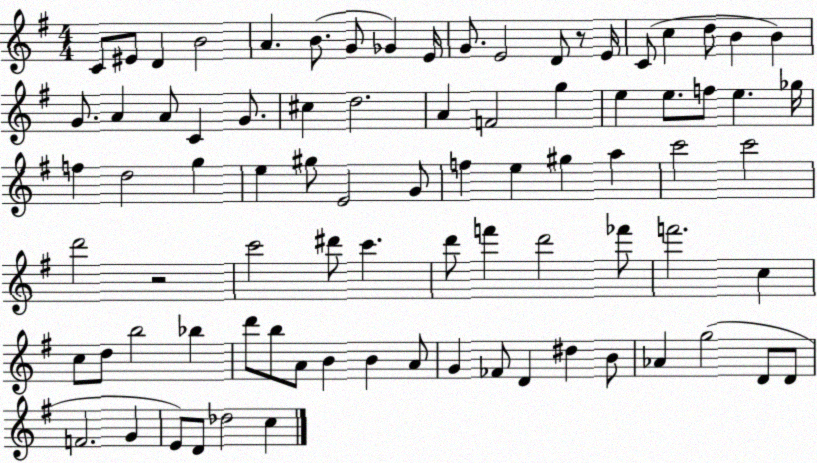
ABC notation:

X:1
T:
M:4/4
L:1/8
K:G
C ^E D2 B4 | A3 (B3/2 G _G2) E/2 | G3/2 E4 D z E/2 | (C c2 d B2 B2) |
G3/2 A2 A C2 G3/2 | ^c2 d6 | A2 =F4 g2 | e2 e3/2 =f e3 _g/2 |
=f2 d4 g2 | e2 ^g E4 =G | =f2 e2 ^g2 a2 | c'4 c'4 |
d'4 z4 | c'4 ^d' c'3 | d' =f'2 d'4 _f' | =f'6 c2 |
c d b4 _b2 | d' b A B2 B2 A | G2 _F D2 ^d2 B | _A2 (g4 D D |
=F6 G2 | E) D _d4 c2 |]